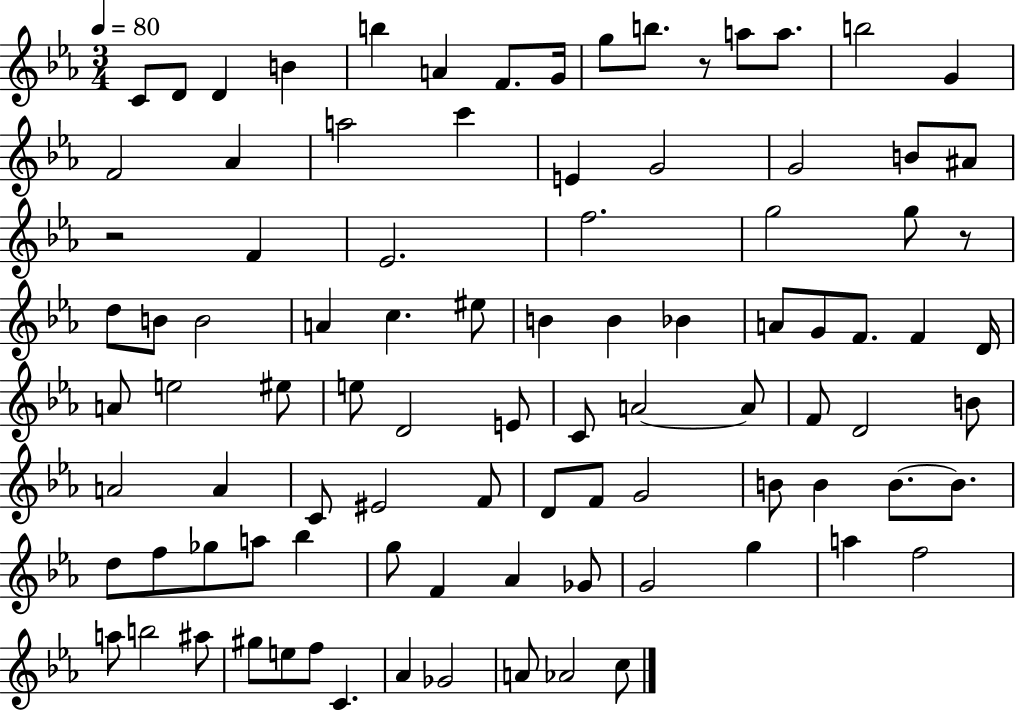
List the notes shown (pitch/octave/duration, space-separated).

C4/e D4/e D4/q B4/q B5/q A4/q F4/e. G4/s G5/e B5/e. R/e A5/e A5/e. B5/h G4/q F4/h Ab4/q A5/h C6/q E4/q G4/h G4/h B4/e A#4/e R/h F4/q Eb4/h. F5/h. G5/h G5/e R/e D5/e B4/e B4/h A4/q C5/q. E#5/e B4/q B4/q Bb4/q A4/e G4/e F4/e. F4/q D4/s A4/e E5/h E#5/e E5/e D4/h E4/e C4/e A4/h A4/e F4/e D4/h B4/e A4/h A4/q C4/e E#4/h F4/e D4/e F4/e G4/h B4/e B4/q B4/e. B4/e. D5/e F5/e Gb5/e A5/e Bb5/q G5/e F4/q Ab4/q Gb4/e G4/h G5/q A5/q F5/h A5/e B5/h A#5/e G#5/e E5/e F5/e C4/q. Ab4/q Gb4/h A4/e Ab4/h C5/e